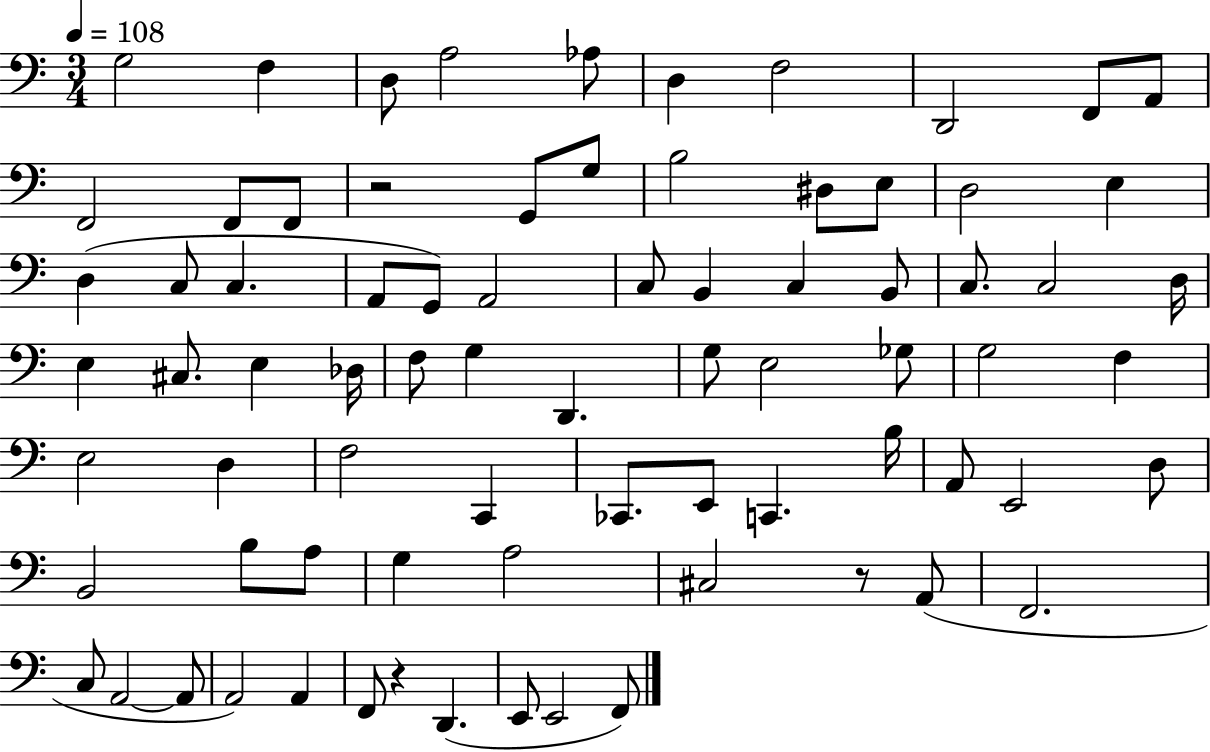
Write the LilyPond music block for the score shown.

{
  \clef bass
  \numericTimeSignature
  \time 3/4
  \key c \major
  \tempo 4 = 108
  g2 f4 | d8 a2 aes8 | d4 f2 | d,2 f,8 a,8 | \break f,2 f,8 f,8 | r2 g,8 g8 | b2 dis8 e8 | d2 e4 | \break d4( c8 c4. | a,8 g,8) a,2 | c8 b,4 c4 b,8 | c8. c2 d16 | \break e4 cis8. e4 des16 | f8 g4 d,4. | g8 e2 ges8 | g2 f4 | \break e2 d4 | f2 c,4 | ces,8. e,8 c,4. b16 | a,8 e,2 d8 | \break b,2 b8 a8 | g4 a2 | cis2 r8 a,8( | f,2. | \break c8 a,2~ a,8 | a,2) a,4 | f,8 r4 d,4.( | e,8 e,2 f,8) | \break \bar "|."
}